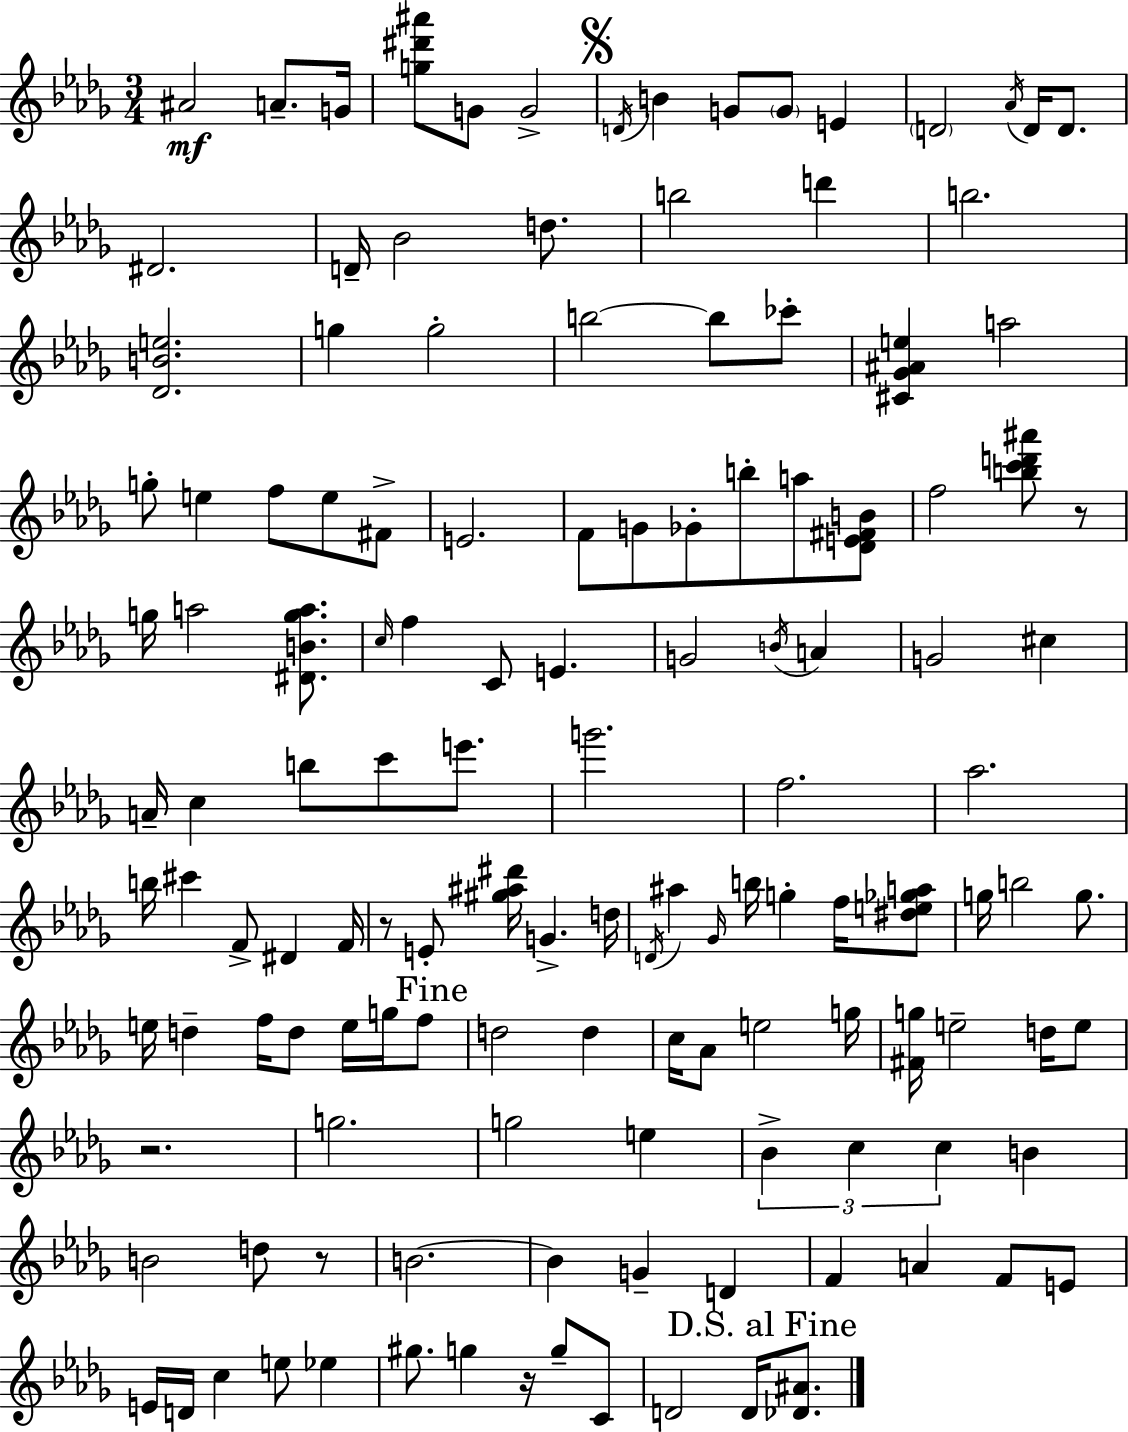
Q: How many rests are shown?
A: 5